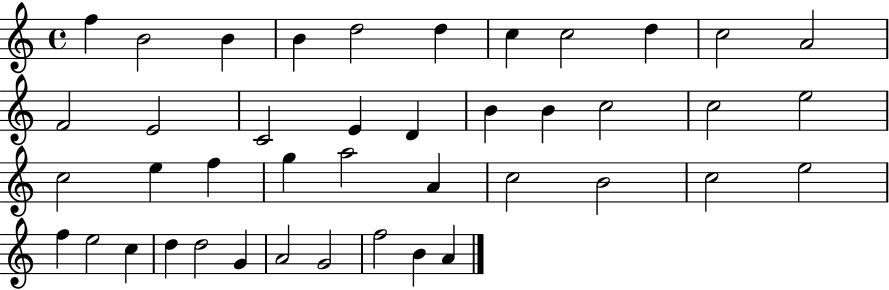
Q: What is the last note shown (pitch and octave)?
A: A4